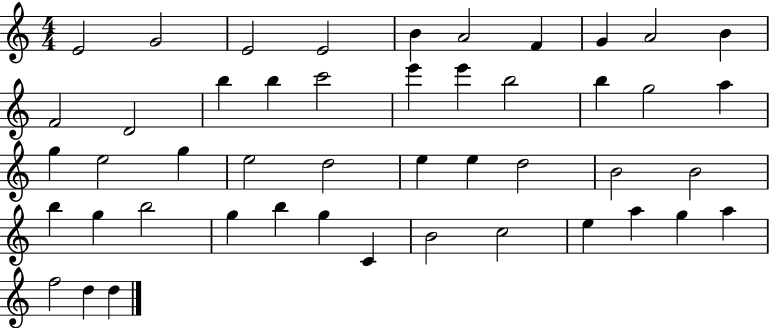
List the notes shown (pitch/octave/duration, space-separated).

E4/h G4/h E4/h E4/h B4/q A4/h F4/q G4/q A4/h B4/q F4/h D4/h B5/q B5/q C6/h E6/q E6/q B5/h B5/q G5/h A5/q G5/q E5/h G5/q E5/h D5/h E5/q E5/q D5/h B4/h B4/h B5/q G5/q B5/h G5/q B5/q G5/q C4/q B4/h C5/h E5/q A5/q G5/q A5/q F5/h D5/q D5/q